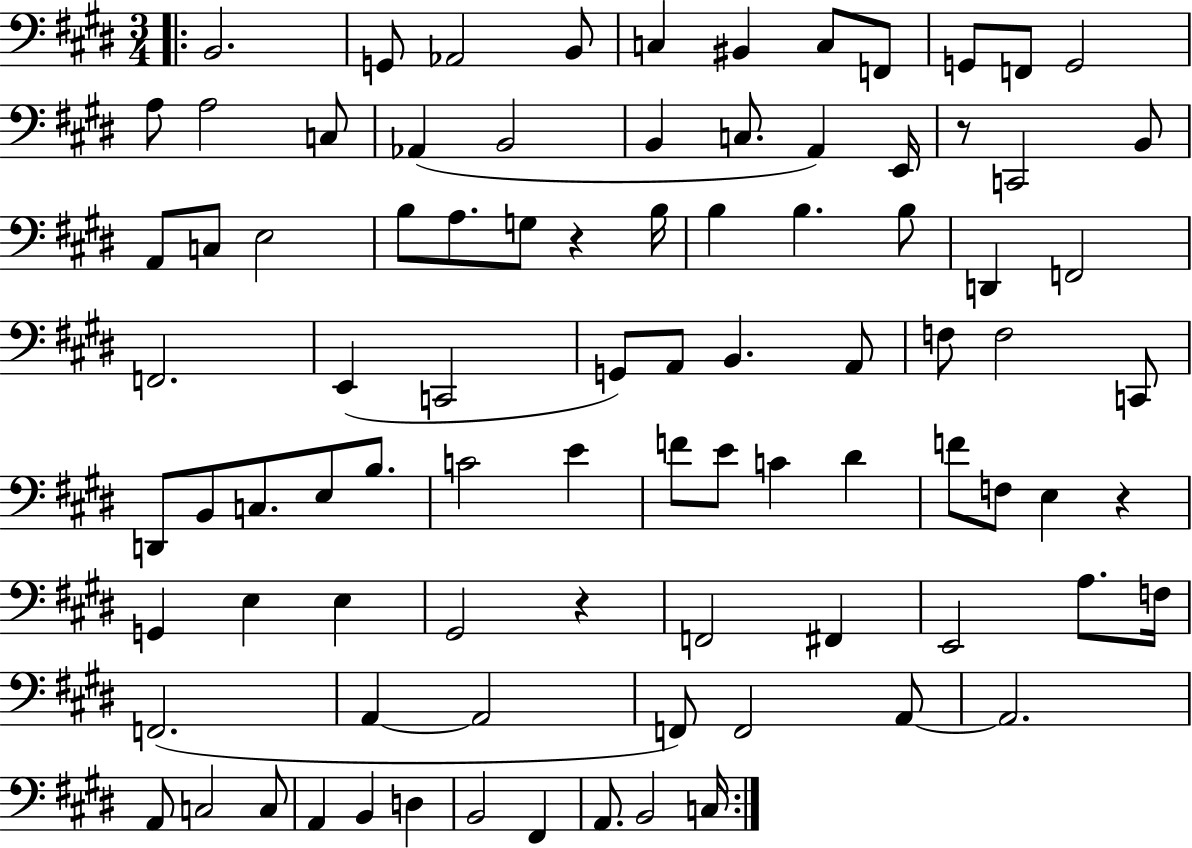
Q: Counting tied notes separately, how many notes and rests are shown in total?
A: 89